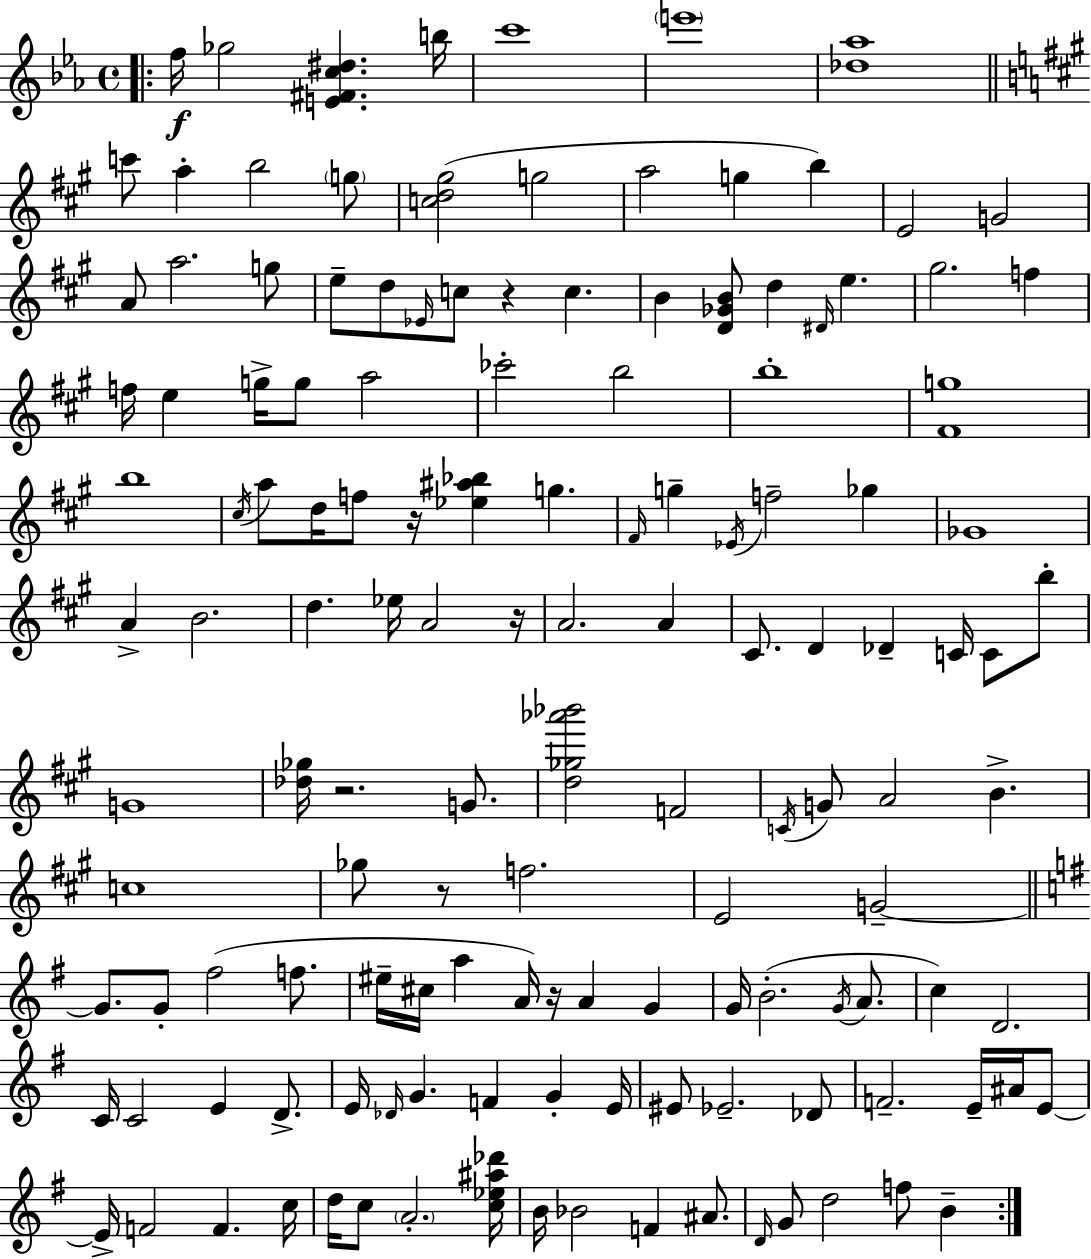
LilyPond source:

{
  \clef treble
  \time 4/4
  \defaultTimeSignature
  \key c \minor
  \repeat volta 2 { \bar ".|:" f''16\f ges''2 <e' fis' c'' dis''>4. b''16 | c'''1 | \parenthesize e'''1 | <des'' aes''>1 | \break \bar "||" \break \key a \major c'''8 a''4-. b''2 \parenthesize g''8 | <c'' d'' gis''>2( g''2 | a''2 g''4 b''4) | e'2 g'2 | \break a'8 a''2. g''8 | e''8-- d''8 \grace { ees'16 } c''8 r4 c''4. | b'4 <d' ges' b'>8 d''4 \grace { dis'16 } e''4. | gis''2. f''4 | \break f''16 e''4 g''16-> g''8 a''2 | ces'''2-. b''2 | b''1-. | <fis' g''>1 | \break b''1 | \acciaccatura { cis''16 } a''8 d''16 f''8 r16 <ees'' ais'' bes''>4 g''4. | \grace { fis'16 } g''4-- \acciaccatura { ees'16 } f''2-- ges''4 | ges'1 | \break a'4-> b'2. | d''4. ees''16 a'2 r16 | a'2. a'4 | cis'8. d'4 des'4-- c'16 c'8 b''8-. | \break g'1 | <des'' ges''>16 r2. g'8. | <d'' ges'' aes''' bes'''>2 f'2 | \acciaccatura { c'16 } g'8 a'2 b'4.-> | \break c''1 | ges''8 r8 f''2. | e'2 g'2--~ | \bar "||" \break \key g \major g'8. g'8-. fis''2( f''8. | eis''16-- cis''16 a''4 a'16) r16 a'4 g'4 | g'16 b'2.-.( \acciaccatura { g'16 } a'8. | c''4) d'2. | \break c'16 c'2 e'4 d'8.-> | e'16 \grace { des'16 } g'4. f'4 g'4-. e'16 | eis'8 ees'2.-- des'8 | f'2.-- e'16-- ais'16 e'8~ | \break e'16-> f'2 f'4. c''16 | d''16 c''8 \parenthesize a'2.-. <c'' ees'' ais'' des'''>16 | b'16 bes'2 f'4 ais'8. | \grace { d'16 } g'8 d''2 f''8 b'4-- | \break }
}